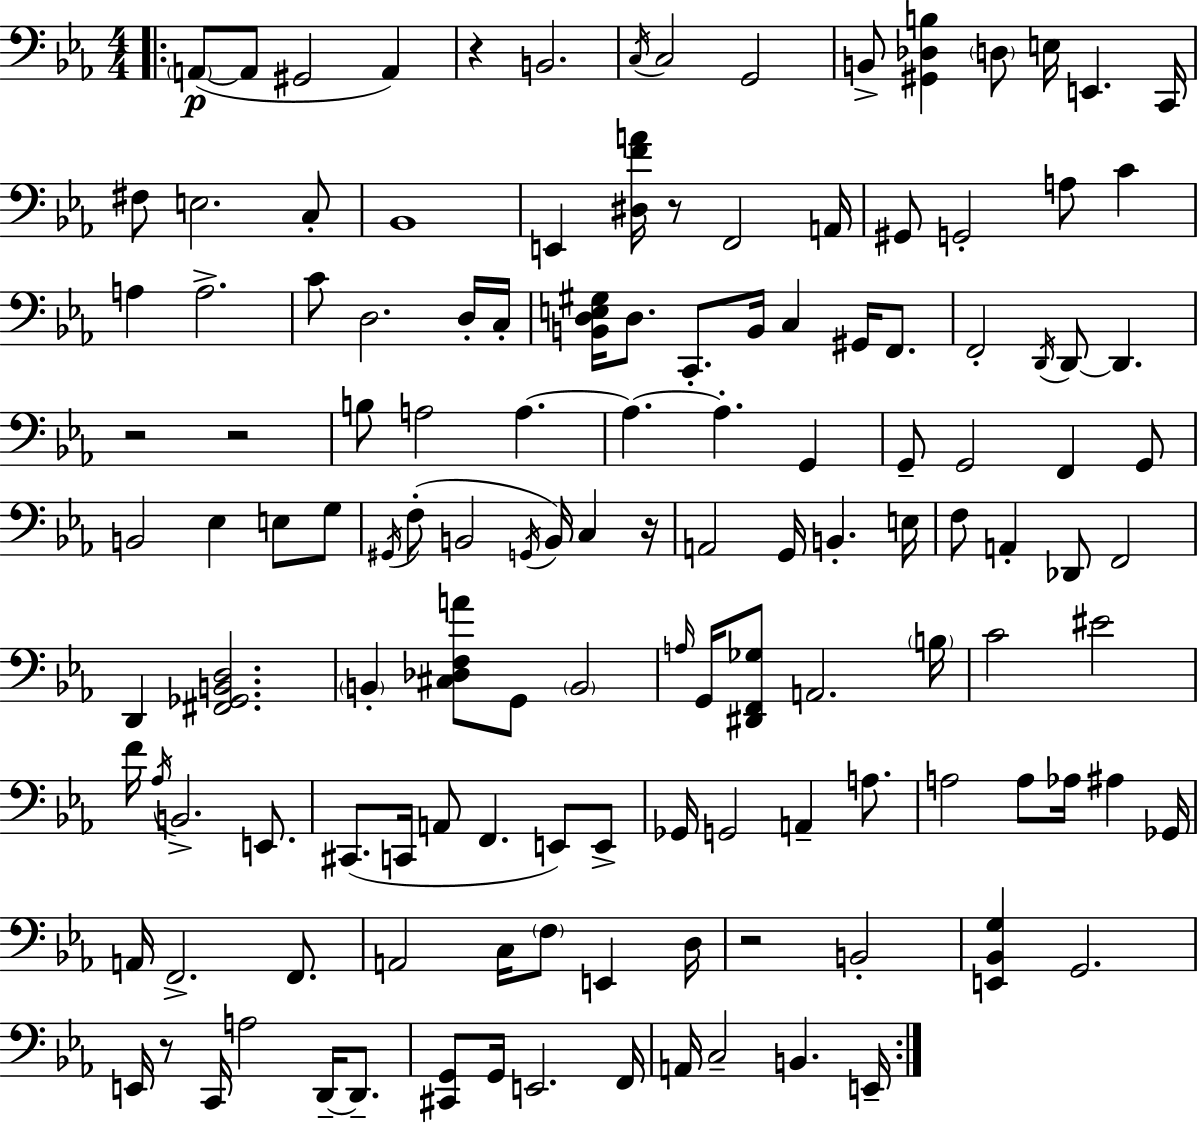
A2/e A2/e G#2/h A2/q R/q B2/h. {C3/s} C3/h G2/h B2/e [G#2,Db3,B3]/q D3/e E3/s E2/q. C2/s F#3/e E3/h. C3/e Bb2/w E2/q [D#3,F4,A4]/s R/e F2/h A2/s G#2/e G2/h A3/e C4/q A3/q A3/h. C4/e D3/h. D3/s C3/s [B2,D3,E3,G#3]/s D3/e. C2/e. B2/s C3/q G#2/s F2/e. F2/h {D2/s} D2/e D2/q. R/h R/h B3/e A3/h A3/q. A3/q. A3/q. G2/q G2/e G2/h F2/q G2/e B2/h Eb3/q E3/e G3/e {G#2/s} F3/e B2/h {G2/s} B2/s C3/q R/s A2/h G2/s B2/q. E3/s F3/e A2/q Db2/e F2/h D2/q [F#2,Gb2,B2,D3]/h. B2/q [C#3,Db3,F3,A4]/e G2/e B2/h {A3/s} G2/s [D#2,F2,Gb3]/e A2/h. B3/s C4/h E#4/h F4/s {Ab3/s} B2/h. E2/e. C#2/e. C2/s A2/e F2/q. E2/e E2/e Gb2/s G2/h A2/q A3/e. A3/h A3/e Ab3/s A#3/q Gb2/s A2/s F2/h. F2/e. A2/h C3/s F3/e E2/q D3/s R/h B2/h [E2,Bb2,G3]/q G2/h. E2/s R/e C2/s A3/h D2/s D2/e. [C#2,G2]/e G2/s E2/h. F2/s A2/s C3/h B2/q. E2/s